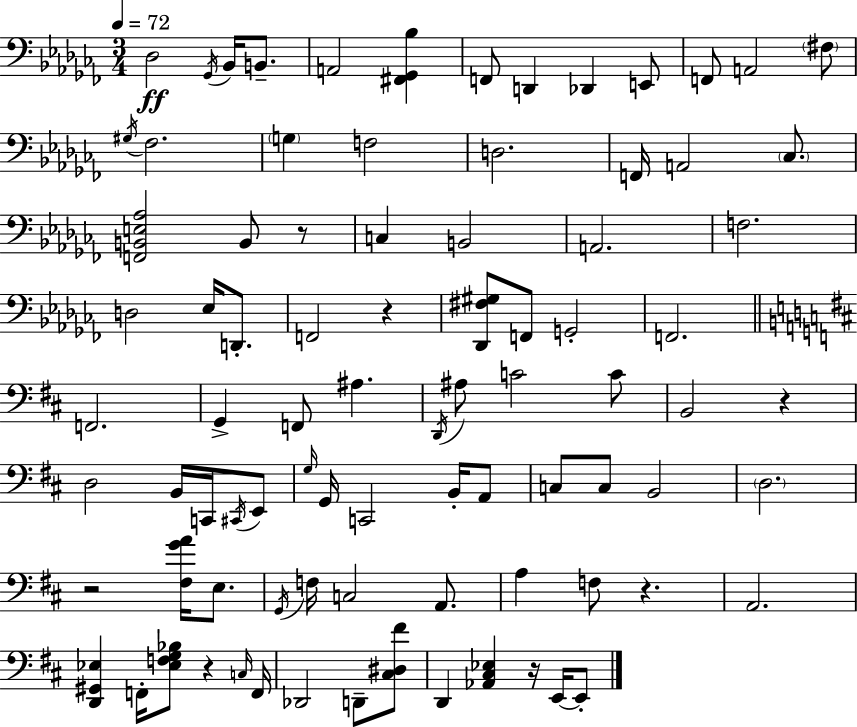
Db3/h {Gb2/s} Bb2/s B2/e. A2/h [F#2,Gb2,Bb3]/q F2/e D2/q Db2/q E2/e F2/e A2/h F#3/e {G#3/s} Fb3/h. G3/q F3/h D3/h. F2/s A2/h Cb3/e. [F2,B2,E3,Ab3]/h B2/e R/e C3/q B2/h A2/h. F3/h. D3/h Eb3/s D2/e. F2/h R/q [Db2,F#3,G#3]/e F2/e G2/h F2/h. F2/h. G2/q F2/e A#3/q. {D2/s} A#3/e C4/h C4/e B2/h R/q D3/h B2/s C2/s {C#2/s} E2/e {G3/s} G2/s C2/h B2/s A2/e C3/e C3/e B2/h D3/h. R/h [F#3,G4,A4]/s E3/e. {G2/s} F3/s C3/h A2/e. A3/q F3/e R/q. A2/h. [D2,G#2,Eb3]/q F2/s [Eb3,F3,G3,Bb3]/e R/q {C3/s} F2/s Db2/h D2/e [C#3,D#3,F#4]/e D2/q [Ab2,C#3,Eb3]/q R/s E2/s E2/e